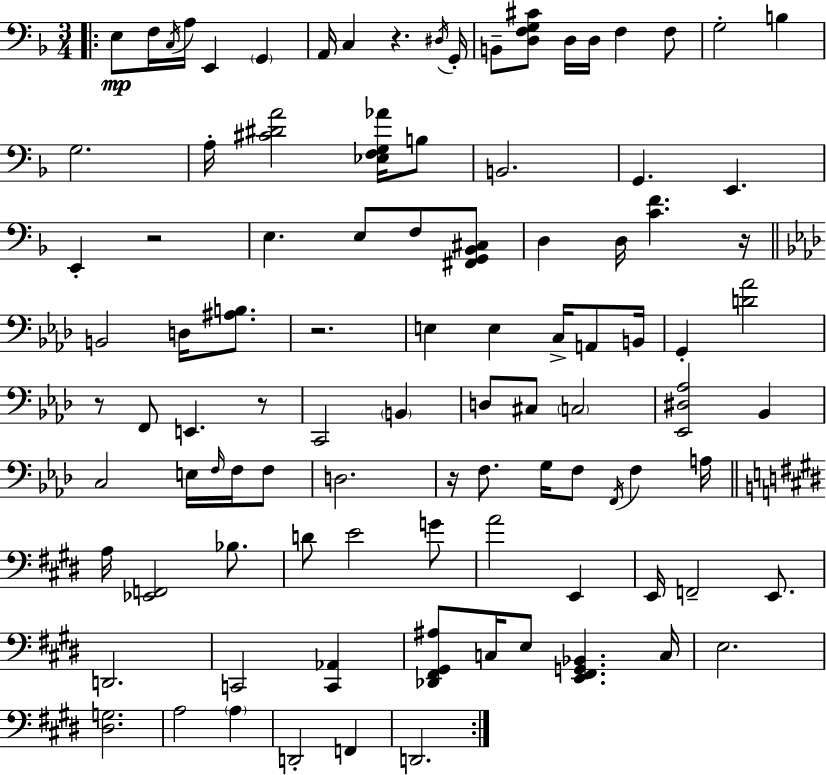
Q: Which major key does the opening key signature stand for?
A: F major